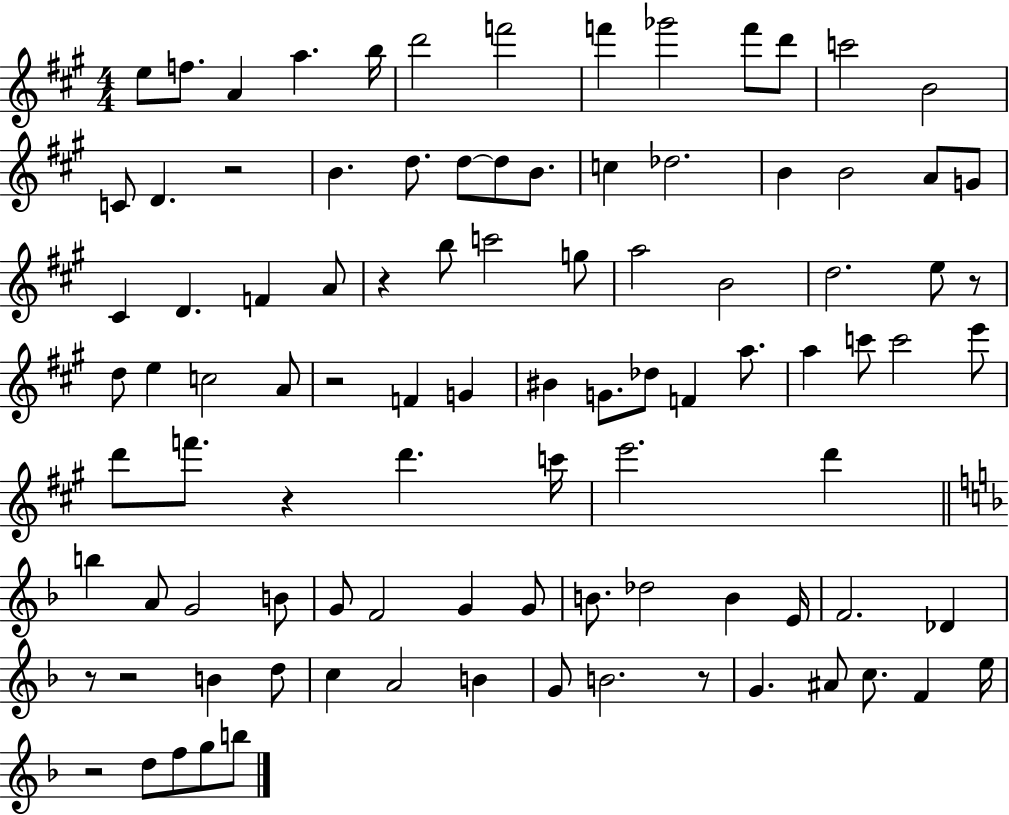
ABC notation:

X:1
T:
M:4/4
L:1/8
K:A
e =f3/2 A2 a3 b/2 | d'4 =f'4 | =f'2 _g'4 =f' d' | =c'4 B4 |
=C D3 z4 | B3 d3/2 d- d B3/2 | =c2 _d6 | B2 B4 A =G |
C2 D3 =F2 A | z2 b =c'4 =g | a4 B4 | d6 e z |
d e2 =c4 A | z4 =F2 =G2 | ^B2 =G3/2 _d =F2 a3/2 | a2 =c' =c'4 e' |
d' =f'3/2 z2 d'3 =c'/2 | e'6 d'2 ||
K:Dm
=b2 A G4 =B | G F4 G2 G | =B3/2 _d4 =B2 E/2 | F6 _D2 |
z z4 =B2 d | c2 A4 =B2 | G =B6 z | G3 ^A c3/2 F2 e/2 |
z4 d f g =b |]